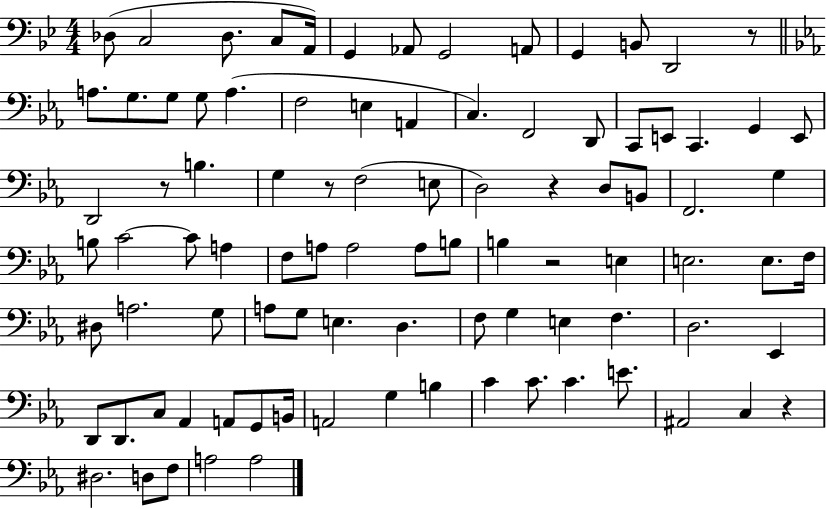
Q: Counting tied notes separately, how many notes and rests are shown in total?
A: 92